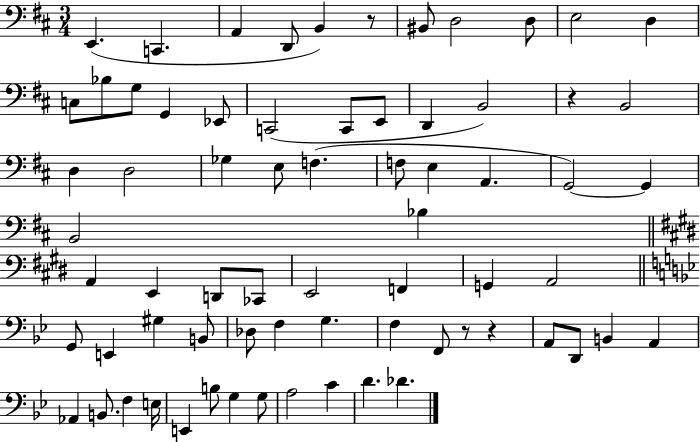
{
  \clef bass
  \numericTimeSignature
  \time 3/4
  \key d \major
  e,4.( c,4. | a,4 d,8 b,4) r8 | bis,8 d2 d8 | e2 d4 | \break c8 bes8 g8 g,4 ees,8 | c,2( c,8 e,8 | d,4 b,2) | r4 b,2 | \break d4 d2 | ges4 e8 f4.( | f8 e4 a,4. | g,2~) g,4 | \break b,2 bes4 | \bar "||" \break \key e \major a,4 e,4 d,8 ces,8 | e,2 f,4 | g,4 a,2 | \bar "||" \break \key bes \major g,8 e,4 gis4 b,8 | des8 f4 g4. | f4 f,8 r8 r4 | a,8 d,8 b,4 a,4 | \break aes,4 b,8. f4 e16 | e,4 b8 g4 g8 | a2 c'4 | d'4. des'4. | \break \bar "|."
}